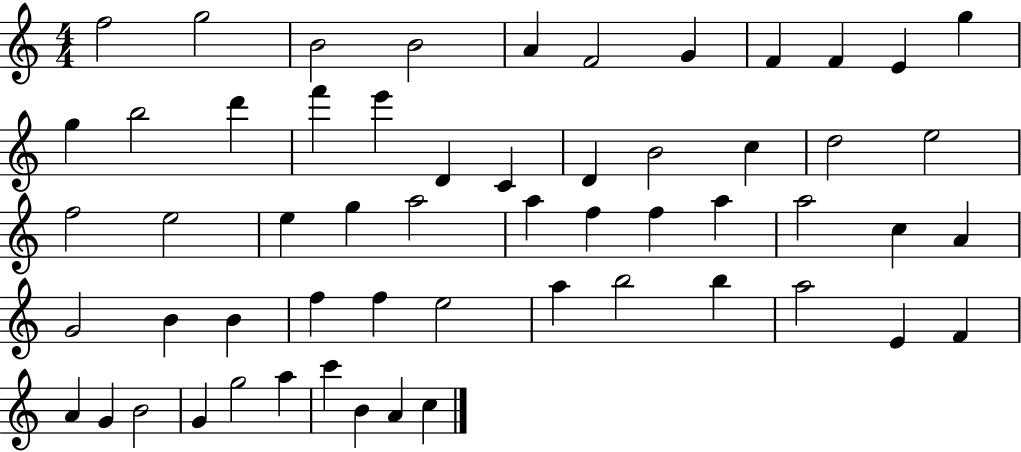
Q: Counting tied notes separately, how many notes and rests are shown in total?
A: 57